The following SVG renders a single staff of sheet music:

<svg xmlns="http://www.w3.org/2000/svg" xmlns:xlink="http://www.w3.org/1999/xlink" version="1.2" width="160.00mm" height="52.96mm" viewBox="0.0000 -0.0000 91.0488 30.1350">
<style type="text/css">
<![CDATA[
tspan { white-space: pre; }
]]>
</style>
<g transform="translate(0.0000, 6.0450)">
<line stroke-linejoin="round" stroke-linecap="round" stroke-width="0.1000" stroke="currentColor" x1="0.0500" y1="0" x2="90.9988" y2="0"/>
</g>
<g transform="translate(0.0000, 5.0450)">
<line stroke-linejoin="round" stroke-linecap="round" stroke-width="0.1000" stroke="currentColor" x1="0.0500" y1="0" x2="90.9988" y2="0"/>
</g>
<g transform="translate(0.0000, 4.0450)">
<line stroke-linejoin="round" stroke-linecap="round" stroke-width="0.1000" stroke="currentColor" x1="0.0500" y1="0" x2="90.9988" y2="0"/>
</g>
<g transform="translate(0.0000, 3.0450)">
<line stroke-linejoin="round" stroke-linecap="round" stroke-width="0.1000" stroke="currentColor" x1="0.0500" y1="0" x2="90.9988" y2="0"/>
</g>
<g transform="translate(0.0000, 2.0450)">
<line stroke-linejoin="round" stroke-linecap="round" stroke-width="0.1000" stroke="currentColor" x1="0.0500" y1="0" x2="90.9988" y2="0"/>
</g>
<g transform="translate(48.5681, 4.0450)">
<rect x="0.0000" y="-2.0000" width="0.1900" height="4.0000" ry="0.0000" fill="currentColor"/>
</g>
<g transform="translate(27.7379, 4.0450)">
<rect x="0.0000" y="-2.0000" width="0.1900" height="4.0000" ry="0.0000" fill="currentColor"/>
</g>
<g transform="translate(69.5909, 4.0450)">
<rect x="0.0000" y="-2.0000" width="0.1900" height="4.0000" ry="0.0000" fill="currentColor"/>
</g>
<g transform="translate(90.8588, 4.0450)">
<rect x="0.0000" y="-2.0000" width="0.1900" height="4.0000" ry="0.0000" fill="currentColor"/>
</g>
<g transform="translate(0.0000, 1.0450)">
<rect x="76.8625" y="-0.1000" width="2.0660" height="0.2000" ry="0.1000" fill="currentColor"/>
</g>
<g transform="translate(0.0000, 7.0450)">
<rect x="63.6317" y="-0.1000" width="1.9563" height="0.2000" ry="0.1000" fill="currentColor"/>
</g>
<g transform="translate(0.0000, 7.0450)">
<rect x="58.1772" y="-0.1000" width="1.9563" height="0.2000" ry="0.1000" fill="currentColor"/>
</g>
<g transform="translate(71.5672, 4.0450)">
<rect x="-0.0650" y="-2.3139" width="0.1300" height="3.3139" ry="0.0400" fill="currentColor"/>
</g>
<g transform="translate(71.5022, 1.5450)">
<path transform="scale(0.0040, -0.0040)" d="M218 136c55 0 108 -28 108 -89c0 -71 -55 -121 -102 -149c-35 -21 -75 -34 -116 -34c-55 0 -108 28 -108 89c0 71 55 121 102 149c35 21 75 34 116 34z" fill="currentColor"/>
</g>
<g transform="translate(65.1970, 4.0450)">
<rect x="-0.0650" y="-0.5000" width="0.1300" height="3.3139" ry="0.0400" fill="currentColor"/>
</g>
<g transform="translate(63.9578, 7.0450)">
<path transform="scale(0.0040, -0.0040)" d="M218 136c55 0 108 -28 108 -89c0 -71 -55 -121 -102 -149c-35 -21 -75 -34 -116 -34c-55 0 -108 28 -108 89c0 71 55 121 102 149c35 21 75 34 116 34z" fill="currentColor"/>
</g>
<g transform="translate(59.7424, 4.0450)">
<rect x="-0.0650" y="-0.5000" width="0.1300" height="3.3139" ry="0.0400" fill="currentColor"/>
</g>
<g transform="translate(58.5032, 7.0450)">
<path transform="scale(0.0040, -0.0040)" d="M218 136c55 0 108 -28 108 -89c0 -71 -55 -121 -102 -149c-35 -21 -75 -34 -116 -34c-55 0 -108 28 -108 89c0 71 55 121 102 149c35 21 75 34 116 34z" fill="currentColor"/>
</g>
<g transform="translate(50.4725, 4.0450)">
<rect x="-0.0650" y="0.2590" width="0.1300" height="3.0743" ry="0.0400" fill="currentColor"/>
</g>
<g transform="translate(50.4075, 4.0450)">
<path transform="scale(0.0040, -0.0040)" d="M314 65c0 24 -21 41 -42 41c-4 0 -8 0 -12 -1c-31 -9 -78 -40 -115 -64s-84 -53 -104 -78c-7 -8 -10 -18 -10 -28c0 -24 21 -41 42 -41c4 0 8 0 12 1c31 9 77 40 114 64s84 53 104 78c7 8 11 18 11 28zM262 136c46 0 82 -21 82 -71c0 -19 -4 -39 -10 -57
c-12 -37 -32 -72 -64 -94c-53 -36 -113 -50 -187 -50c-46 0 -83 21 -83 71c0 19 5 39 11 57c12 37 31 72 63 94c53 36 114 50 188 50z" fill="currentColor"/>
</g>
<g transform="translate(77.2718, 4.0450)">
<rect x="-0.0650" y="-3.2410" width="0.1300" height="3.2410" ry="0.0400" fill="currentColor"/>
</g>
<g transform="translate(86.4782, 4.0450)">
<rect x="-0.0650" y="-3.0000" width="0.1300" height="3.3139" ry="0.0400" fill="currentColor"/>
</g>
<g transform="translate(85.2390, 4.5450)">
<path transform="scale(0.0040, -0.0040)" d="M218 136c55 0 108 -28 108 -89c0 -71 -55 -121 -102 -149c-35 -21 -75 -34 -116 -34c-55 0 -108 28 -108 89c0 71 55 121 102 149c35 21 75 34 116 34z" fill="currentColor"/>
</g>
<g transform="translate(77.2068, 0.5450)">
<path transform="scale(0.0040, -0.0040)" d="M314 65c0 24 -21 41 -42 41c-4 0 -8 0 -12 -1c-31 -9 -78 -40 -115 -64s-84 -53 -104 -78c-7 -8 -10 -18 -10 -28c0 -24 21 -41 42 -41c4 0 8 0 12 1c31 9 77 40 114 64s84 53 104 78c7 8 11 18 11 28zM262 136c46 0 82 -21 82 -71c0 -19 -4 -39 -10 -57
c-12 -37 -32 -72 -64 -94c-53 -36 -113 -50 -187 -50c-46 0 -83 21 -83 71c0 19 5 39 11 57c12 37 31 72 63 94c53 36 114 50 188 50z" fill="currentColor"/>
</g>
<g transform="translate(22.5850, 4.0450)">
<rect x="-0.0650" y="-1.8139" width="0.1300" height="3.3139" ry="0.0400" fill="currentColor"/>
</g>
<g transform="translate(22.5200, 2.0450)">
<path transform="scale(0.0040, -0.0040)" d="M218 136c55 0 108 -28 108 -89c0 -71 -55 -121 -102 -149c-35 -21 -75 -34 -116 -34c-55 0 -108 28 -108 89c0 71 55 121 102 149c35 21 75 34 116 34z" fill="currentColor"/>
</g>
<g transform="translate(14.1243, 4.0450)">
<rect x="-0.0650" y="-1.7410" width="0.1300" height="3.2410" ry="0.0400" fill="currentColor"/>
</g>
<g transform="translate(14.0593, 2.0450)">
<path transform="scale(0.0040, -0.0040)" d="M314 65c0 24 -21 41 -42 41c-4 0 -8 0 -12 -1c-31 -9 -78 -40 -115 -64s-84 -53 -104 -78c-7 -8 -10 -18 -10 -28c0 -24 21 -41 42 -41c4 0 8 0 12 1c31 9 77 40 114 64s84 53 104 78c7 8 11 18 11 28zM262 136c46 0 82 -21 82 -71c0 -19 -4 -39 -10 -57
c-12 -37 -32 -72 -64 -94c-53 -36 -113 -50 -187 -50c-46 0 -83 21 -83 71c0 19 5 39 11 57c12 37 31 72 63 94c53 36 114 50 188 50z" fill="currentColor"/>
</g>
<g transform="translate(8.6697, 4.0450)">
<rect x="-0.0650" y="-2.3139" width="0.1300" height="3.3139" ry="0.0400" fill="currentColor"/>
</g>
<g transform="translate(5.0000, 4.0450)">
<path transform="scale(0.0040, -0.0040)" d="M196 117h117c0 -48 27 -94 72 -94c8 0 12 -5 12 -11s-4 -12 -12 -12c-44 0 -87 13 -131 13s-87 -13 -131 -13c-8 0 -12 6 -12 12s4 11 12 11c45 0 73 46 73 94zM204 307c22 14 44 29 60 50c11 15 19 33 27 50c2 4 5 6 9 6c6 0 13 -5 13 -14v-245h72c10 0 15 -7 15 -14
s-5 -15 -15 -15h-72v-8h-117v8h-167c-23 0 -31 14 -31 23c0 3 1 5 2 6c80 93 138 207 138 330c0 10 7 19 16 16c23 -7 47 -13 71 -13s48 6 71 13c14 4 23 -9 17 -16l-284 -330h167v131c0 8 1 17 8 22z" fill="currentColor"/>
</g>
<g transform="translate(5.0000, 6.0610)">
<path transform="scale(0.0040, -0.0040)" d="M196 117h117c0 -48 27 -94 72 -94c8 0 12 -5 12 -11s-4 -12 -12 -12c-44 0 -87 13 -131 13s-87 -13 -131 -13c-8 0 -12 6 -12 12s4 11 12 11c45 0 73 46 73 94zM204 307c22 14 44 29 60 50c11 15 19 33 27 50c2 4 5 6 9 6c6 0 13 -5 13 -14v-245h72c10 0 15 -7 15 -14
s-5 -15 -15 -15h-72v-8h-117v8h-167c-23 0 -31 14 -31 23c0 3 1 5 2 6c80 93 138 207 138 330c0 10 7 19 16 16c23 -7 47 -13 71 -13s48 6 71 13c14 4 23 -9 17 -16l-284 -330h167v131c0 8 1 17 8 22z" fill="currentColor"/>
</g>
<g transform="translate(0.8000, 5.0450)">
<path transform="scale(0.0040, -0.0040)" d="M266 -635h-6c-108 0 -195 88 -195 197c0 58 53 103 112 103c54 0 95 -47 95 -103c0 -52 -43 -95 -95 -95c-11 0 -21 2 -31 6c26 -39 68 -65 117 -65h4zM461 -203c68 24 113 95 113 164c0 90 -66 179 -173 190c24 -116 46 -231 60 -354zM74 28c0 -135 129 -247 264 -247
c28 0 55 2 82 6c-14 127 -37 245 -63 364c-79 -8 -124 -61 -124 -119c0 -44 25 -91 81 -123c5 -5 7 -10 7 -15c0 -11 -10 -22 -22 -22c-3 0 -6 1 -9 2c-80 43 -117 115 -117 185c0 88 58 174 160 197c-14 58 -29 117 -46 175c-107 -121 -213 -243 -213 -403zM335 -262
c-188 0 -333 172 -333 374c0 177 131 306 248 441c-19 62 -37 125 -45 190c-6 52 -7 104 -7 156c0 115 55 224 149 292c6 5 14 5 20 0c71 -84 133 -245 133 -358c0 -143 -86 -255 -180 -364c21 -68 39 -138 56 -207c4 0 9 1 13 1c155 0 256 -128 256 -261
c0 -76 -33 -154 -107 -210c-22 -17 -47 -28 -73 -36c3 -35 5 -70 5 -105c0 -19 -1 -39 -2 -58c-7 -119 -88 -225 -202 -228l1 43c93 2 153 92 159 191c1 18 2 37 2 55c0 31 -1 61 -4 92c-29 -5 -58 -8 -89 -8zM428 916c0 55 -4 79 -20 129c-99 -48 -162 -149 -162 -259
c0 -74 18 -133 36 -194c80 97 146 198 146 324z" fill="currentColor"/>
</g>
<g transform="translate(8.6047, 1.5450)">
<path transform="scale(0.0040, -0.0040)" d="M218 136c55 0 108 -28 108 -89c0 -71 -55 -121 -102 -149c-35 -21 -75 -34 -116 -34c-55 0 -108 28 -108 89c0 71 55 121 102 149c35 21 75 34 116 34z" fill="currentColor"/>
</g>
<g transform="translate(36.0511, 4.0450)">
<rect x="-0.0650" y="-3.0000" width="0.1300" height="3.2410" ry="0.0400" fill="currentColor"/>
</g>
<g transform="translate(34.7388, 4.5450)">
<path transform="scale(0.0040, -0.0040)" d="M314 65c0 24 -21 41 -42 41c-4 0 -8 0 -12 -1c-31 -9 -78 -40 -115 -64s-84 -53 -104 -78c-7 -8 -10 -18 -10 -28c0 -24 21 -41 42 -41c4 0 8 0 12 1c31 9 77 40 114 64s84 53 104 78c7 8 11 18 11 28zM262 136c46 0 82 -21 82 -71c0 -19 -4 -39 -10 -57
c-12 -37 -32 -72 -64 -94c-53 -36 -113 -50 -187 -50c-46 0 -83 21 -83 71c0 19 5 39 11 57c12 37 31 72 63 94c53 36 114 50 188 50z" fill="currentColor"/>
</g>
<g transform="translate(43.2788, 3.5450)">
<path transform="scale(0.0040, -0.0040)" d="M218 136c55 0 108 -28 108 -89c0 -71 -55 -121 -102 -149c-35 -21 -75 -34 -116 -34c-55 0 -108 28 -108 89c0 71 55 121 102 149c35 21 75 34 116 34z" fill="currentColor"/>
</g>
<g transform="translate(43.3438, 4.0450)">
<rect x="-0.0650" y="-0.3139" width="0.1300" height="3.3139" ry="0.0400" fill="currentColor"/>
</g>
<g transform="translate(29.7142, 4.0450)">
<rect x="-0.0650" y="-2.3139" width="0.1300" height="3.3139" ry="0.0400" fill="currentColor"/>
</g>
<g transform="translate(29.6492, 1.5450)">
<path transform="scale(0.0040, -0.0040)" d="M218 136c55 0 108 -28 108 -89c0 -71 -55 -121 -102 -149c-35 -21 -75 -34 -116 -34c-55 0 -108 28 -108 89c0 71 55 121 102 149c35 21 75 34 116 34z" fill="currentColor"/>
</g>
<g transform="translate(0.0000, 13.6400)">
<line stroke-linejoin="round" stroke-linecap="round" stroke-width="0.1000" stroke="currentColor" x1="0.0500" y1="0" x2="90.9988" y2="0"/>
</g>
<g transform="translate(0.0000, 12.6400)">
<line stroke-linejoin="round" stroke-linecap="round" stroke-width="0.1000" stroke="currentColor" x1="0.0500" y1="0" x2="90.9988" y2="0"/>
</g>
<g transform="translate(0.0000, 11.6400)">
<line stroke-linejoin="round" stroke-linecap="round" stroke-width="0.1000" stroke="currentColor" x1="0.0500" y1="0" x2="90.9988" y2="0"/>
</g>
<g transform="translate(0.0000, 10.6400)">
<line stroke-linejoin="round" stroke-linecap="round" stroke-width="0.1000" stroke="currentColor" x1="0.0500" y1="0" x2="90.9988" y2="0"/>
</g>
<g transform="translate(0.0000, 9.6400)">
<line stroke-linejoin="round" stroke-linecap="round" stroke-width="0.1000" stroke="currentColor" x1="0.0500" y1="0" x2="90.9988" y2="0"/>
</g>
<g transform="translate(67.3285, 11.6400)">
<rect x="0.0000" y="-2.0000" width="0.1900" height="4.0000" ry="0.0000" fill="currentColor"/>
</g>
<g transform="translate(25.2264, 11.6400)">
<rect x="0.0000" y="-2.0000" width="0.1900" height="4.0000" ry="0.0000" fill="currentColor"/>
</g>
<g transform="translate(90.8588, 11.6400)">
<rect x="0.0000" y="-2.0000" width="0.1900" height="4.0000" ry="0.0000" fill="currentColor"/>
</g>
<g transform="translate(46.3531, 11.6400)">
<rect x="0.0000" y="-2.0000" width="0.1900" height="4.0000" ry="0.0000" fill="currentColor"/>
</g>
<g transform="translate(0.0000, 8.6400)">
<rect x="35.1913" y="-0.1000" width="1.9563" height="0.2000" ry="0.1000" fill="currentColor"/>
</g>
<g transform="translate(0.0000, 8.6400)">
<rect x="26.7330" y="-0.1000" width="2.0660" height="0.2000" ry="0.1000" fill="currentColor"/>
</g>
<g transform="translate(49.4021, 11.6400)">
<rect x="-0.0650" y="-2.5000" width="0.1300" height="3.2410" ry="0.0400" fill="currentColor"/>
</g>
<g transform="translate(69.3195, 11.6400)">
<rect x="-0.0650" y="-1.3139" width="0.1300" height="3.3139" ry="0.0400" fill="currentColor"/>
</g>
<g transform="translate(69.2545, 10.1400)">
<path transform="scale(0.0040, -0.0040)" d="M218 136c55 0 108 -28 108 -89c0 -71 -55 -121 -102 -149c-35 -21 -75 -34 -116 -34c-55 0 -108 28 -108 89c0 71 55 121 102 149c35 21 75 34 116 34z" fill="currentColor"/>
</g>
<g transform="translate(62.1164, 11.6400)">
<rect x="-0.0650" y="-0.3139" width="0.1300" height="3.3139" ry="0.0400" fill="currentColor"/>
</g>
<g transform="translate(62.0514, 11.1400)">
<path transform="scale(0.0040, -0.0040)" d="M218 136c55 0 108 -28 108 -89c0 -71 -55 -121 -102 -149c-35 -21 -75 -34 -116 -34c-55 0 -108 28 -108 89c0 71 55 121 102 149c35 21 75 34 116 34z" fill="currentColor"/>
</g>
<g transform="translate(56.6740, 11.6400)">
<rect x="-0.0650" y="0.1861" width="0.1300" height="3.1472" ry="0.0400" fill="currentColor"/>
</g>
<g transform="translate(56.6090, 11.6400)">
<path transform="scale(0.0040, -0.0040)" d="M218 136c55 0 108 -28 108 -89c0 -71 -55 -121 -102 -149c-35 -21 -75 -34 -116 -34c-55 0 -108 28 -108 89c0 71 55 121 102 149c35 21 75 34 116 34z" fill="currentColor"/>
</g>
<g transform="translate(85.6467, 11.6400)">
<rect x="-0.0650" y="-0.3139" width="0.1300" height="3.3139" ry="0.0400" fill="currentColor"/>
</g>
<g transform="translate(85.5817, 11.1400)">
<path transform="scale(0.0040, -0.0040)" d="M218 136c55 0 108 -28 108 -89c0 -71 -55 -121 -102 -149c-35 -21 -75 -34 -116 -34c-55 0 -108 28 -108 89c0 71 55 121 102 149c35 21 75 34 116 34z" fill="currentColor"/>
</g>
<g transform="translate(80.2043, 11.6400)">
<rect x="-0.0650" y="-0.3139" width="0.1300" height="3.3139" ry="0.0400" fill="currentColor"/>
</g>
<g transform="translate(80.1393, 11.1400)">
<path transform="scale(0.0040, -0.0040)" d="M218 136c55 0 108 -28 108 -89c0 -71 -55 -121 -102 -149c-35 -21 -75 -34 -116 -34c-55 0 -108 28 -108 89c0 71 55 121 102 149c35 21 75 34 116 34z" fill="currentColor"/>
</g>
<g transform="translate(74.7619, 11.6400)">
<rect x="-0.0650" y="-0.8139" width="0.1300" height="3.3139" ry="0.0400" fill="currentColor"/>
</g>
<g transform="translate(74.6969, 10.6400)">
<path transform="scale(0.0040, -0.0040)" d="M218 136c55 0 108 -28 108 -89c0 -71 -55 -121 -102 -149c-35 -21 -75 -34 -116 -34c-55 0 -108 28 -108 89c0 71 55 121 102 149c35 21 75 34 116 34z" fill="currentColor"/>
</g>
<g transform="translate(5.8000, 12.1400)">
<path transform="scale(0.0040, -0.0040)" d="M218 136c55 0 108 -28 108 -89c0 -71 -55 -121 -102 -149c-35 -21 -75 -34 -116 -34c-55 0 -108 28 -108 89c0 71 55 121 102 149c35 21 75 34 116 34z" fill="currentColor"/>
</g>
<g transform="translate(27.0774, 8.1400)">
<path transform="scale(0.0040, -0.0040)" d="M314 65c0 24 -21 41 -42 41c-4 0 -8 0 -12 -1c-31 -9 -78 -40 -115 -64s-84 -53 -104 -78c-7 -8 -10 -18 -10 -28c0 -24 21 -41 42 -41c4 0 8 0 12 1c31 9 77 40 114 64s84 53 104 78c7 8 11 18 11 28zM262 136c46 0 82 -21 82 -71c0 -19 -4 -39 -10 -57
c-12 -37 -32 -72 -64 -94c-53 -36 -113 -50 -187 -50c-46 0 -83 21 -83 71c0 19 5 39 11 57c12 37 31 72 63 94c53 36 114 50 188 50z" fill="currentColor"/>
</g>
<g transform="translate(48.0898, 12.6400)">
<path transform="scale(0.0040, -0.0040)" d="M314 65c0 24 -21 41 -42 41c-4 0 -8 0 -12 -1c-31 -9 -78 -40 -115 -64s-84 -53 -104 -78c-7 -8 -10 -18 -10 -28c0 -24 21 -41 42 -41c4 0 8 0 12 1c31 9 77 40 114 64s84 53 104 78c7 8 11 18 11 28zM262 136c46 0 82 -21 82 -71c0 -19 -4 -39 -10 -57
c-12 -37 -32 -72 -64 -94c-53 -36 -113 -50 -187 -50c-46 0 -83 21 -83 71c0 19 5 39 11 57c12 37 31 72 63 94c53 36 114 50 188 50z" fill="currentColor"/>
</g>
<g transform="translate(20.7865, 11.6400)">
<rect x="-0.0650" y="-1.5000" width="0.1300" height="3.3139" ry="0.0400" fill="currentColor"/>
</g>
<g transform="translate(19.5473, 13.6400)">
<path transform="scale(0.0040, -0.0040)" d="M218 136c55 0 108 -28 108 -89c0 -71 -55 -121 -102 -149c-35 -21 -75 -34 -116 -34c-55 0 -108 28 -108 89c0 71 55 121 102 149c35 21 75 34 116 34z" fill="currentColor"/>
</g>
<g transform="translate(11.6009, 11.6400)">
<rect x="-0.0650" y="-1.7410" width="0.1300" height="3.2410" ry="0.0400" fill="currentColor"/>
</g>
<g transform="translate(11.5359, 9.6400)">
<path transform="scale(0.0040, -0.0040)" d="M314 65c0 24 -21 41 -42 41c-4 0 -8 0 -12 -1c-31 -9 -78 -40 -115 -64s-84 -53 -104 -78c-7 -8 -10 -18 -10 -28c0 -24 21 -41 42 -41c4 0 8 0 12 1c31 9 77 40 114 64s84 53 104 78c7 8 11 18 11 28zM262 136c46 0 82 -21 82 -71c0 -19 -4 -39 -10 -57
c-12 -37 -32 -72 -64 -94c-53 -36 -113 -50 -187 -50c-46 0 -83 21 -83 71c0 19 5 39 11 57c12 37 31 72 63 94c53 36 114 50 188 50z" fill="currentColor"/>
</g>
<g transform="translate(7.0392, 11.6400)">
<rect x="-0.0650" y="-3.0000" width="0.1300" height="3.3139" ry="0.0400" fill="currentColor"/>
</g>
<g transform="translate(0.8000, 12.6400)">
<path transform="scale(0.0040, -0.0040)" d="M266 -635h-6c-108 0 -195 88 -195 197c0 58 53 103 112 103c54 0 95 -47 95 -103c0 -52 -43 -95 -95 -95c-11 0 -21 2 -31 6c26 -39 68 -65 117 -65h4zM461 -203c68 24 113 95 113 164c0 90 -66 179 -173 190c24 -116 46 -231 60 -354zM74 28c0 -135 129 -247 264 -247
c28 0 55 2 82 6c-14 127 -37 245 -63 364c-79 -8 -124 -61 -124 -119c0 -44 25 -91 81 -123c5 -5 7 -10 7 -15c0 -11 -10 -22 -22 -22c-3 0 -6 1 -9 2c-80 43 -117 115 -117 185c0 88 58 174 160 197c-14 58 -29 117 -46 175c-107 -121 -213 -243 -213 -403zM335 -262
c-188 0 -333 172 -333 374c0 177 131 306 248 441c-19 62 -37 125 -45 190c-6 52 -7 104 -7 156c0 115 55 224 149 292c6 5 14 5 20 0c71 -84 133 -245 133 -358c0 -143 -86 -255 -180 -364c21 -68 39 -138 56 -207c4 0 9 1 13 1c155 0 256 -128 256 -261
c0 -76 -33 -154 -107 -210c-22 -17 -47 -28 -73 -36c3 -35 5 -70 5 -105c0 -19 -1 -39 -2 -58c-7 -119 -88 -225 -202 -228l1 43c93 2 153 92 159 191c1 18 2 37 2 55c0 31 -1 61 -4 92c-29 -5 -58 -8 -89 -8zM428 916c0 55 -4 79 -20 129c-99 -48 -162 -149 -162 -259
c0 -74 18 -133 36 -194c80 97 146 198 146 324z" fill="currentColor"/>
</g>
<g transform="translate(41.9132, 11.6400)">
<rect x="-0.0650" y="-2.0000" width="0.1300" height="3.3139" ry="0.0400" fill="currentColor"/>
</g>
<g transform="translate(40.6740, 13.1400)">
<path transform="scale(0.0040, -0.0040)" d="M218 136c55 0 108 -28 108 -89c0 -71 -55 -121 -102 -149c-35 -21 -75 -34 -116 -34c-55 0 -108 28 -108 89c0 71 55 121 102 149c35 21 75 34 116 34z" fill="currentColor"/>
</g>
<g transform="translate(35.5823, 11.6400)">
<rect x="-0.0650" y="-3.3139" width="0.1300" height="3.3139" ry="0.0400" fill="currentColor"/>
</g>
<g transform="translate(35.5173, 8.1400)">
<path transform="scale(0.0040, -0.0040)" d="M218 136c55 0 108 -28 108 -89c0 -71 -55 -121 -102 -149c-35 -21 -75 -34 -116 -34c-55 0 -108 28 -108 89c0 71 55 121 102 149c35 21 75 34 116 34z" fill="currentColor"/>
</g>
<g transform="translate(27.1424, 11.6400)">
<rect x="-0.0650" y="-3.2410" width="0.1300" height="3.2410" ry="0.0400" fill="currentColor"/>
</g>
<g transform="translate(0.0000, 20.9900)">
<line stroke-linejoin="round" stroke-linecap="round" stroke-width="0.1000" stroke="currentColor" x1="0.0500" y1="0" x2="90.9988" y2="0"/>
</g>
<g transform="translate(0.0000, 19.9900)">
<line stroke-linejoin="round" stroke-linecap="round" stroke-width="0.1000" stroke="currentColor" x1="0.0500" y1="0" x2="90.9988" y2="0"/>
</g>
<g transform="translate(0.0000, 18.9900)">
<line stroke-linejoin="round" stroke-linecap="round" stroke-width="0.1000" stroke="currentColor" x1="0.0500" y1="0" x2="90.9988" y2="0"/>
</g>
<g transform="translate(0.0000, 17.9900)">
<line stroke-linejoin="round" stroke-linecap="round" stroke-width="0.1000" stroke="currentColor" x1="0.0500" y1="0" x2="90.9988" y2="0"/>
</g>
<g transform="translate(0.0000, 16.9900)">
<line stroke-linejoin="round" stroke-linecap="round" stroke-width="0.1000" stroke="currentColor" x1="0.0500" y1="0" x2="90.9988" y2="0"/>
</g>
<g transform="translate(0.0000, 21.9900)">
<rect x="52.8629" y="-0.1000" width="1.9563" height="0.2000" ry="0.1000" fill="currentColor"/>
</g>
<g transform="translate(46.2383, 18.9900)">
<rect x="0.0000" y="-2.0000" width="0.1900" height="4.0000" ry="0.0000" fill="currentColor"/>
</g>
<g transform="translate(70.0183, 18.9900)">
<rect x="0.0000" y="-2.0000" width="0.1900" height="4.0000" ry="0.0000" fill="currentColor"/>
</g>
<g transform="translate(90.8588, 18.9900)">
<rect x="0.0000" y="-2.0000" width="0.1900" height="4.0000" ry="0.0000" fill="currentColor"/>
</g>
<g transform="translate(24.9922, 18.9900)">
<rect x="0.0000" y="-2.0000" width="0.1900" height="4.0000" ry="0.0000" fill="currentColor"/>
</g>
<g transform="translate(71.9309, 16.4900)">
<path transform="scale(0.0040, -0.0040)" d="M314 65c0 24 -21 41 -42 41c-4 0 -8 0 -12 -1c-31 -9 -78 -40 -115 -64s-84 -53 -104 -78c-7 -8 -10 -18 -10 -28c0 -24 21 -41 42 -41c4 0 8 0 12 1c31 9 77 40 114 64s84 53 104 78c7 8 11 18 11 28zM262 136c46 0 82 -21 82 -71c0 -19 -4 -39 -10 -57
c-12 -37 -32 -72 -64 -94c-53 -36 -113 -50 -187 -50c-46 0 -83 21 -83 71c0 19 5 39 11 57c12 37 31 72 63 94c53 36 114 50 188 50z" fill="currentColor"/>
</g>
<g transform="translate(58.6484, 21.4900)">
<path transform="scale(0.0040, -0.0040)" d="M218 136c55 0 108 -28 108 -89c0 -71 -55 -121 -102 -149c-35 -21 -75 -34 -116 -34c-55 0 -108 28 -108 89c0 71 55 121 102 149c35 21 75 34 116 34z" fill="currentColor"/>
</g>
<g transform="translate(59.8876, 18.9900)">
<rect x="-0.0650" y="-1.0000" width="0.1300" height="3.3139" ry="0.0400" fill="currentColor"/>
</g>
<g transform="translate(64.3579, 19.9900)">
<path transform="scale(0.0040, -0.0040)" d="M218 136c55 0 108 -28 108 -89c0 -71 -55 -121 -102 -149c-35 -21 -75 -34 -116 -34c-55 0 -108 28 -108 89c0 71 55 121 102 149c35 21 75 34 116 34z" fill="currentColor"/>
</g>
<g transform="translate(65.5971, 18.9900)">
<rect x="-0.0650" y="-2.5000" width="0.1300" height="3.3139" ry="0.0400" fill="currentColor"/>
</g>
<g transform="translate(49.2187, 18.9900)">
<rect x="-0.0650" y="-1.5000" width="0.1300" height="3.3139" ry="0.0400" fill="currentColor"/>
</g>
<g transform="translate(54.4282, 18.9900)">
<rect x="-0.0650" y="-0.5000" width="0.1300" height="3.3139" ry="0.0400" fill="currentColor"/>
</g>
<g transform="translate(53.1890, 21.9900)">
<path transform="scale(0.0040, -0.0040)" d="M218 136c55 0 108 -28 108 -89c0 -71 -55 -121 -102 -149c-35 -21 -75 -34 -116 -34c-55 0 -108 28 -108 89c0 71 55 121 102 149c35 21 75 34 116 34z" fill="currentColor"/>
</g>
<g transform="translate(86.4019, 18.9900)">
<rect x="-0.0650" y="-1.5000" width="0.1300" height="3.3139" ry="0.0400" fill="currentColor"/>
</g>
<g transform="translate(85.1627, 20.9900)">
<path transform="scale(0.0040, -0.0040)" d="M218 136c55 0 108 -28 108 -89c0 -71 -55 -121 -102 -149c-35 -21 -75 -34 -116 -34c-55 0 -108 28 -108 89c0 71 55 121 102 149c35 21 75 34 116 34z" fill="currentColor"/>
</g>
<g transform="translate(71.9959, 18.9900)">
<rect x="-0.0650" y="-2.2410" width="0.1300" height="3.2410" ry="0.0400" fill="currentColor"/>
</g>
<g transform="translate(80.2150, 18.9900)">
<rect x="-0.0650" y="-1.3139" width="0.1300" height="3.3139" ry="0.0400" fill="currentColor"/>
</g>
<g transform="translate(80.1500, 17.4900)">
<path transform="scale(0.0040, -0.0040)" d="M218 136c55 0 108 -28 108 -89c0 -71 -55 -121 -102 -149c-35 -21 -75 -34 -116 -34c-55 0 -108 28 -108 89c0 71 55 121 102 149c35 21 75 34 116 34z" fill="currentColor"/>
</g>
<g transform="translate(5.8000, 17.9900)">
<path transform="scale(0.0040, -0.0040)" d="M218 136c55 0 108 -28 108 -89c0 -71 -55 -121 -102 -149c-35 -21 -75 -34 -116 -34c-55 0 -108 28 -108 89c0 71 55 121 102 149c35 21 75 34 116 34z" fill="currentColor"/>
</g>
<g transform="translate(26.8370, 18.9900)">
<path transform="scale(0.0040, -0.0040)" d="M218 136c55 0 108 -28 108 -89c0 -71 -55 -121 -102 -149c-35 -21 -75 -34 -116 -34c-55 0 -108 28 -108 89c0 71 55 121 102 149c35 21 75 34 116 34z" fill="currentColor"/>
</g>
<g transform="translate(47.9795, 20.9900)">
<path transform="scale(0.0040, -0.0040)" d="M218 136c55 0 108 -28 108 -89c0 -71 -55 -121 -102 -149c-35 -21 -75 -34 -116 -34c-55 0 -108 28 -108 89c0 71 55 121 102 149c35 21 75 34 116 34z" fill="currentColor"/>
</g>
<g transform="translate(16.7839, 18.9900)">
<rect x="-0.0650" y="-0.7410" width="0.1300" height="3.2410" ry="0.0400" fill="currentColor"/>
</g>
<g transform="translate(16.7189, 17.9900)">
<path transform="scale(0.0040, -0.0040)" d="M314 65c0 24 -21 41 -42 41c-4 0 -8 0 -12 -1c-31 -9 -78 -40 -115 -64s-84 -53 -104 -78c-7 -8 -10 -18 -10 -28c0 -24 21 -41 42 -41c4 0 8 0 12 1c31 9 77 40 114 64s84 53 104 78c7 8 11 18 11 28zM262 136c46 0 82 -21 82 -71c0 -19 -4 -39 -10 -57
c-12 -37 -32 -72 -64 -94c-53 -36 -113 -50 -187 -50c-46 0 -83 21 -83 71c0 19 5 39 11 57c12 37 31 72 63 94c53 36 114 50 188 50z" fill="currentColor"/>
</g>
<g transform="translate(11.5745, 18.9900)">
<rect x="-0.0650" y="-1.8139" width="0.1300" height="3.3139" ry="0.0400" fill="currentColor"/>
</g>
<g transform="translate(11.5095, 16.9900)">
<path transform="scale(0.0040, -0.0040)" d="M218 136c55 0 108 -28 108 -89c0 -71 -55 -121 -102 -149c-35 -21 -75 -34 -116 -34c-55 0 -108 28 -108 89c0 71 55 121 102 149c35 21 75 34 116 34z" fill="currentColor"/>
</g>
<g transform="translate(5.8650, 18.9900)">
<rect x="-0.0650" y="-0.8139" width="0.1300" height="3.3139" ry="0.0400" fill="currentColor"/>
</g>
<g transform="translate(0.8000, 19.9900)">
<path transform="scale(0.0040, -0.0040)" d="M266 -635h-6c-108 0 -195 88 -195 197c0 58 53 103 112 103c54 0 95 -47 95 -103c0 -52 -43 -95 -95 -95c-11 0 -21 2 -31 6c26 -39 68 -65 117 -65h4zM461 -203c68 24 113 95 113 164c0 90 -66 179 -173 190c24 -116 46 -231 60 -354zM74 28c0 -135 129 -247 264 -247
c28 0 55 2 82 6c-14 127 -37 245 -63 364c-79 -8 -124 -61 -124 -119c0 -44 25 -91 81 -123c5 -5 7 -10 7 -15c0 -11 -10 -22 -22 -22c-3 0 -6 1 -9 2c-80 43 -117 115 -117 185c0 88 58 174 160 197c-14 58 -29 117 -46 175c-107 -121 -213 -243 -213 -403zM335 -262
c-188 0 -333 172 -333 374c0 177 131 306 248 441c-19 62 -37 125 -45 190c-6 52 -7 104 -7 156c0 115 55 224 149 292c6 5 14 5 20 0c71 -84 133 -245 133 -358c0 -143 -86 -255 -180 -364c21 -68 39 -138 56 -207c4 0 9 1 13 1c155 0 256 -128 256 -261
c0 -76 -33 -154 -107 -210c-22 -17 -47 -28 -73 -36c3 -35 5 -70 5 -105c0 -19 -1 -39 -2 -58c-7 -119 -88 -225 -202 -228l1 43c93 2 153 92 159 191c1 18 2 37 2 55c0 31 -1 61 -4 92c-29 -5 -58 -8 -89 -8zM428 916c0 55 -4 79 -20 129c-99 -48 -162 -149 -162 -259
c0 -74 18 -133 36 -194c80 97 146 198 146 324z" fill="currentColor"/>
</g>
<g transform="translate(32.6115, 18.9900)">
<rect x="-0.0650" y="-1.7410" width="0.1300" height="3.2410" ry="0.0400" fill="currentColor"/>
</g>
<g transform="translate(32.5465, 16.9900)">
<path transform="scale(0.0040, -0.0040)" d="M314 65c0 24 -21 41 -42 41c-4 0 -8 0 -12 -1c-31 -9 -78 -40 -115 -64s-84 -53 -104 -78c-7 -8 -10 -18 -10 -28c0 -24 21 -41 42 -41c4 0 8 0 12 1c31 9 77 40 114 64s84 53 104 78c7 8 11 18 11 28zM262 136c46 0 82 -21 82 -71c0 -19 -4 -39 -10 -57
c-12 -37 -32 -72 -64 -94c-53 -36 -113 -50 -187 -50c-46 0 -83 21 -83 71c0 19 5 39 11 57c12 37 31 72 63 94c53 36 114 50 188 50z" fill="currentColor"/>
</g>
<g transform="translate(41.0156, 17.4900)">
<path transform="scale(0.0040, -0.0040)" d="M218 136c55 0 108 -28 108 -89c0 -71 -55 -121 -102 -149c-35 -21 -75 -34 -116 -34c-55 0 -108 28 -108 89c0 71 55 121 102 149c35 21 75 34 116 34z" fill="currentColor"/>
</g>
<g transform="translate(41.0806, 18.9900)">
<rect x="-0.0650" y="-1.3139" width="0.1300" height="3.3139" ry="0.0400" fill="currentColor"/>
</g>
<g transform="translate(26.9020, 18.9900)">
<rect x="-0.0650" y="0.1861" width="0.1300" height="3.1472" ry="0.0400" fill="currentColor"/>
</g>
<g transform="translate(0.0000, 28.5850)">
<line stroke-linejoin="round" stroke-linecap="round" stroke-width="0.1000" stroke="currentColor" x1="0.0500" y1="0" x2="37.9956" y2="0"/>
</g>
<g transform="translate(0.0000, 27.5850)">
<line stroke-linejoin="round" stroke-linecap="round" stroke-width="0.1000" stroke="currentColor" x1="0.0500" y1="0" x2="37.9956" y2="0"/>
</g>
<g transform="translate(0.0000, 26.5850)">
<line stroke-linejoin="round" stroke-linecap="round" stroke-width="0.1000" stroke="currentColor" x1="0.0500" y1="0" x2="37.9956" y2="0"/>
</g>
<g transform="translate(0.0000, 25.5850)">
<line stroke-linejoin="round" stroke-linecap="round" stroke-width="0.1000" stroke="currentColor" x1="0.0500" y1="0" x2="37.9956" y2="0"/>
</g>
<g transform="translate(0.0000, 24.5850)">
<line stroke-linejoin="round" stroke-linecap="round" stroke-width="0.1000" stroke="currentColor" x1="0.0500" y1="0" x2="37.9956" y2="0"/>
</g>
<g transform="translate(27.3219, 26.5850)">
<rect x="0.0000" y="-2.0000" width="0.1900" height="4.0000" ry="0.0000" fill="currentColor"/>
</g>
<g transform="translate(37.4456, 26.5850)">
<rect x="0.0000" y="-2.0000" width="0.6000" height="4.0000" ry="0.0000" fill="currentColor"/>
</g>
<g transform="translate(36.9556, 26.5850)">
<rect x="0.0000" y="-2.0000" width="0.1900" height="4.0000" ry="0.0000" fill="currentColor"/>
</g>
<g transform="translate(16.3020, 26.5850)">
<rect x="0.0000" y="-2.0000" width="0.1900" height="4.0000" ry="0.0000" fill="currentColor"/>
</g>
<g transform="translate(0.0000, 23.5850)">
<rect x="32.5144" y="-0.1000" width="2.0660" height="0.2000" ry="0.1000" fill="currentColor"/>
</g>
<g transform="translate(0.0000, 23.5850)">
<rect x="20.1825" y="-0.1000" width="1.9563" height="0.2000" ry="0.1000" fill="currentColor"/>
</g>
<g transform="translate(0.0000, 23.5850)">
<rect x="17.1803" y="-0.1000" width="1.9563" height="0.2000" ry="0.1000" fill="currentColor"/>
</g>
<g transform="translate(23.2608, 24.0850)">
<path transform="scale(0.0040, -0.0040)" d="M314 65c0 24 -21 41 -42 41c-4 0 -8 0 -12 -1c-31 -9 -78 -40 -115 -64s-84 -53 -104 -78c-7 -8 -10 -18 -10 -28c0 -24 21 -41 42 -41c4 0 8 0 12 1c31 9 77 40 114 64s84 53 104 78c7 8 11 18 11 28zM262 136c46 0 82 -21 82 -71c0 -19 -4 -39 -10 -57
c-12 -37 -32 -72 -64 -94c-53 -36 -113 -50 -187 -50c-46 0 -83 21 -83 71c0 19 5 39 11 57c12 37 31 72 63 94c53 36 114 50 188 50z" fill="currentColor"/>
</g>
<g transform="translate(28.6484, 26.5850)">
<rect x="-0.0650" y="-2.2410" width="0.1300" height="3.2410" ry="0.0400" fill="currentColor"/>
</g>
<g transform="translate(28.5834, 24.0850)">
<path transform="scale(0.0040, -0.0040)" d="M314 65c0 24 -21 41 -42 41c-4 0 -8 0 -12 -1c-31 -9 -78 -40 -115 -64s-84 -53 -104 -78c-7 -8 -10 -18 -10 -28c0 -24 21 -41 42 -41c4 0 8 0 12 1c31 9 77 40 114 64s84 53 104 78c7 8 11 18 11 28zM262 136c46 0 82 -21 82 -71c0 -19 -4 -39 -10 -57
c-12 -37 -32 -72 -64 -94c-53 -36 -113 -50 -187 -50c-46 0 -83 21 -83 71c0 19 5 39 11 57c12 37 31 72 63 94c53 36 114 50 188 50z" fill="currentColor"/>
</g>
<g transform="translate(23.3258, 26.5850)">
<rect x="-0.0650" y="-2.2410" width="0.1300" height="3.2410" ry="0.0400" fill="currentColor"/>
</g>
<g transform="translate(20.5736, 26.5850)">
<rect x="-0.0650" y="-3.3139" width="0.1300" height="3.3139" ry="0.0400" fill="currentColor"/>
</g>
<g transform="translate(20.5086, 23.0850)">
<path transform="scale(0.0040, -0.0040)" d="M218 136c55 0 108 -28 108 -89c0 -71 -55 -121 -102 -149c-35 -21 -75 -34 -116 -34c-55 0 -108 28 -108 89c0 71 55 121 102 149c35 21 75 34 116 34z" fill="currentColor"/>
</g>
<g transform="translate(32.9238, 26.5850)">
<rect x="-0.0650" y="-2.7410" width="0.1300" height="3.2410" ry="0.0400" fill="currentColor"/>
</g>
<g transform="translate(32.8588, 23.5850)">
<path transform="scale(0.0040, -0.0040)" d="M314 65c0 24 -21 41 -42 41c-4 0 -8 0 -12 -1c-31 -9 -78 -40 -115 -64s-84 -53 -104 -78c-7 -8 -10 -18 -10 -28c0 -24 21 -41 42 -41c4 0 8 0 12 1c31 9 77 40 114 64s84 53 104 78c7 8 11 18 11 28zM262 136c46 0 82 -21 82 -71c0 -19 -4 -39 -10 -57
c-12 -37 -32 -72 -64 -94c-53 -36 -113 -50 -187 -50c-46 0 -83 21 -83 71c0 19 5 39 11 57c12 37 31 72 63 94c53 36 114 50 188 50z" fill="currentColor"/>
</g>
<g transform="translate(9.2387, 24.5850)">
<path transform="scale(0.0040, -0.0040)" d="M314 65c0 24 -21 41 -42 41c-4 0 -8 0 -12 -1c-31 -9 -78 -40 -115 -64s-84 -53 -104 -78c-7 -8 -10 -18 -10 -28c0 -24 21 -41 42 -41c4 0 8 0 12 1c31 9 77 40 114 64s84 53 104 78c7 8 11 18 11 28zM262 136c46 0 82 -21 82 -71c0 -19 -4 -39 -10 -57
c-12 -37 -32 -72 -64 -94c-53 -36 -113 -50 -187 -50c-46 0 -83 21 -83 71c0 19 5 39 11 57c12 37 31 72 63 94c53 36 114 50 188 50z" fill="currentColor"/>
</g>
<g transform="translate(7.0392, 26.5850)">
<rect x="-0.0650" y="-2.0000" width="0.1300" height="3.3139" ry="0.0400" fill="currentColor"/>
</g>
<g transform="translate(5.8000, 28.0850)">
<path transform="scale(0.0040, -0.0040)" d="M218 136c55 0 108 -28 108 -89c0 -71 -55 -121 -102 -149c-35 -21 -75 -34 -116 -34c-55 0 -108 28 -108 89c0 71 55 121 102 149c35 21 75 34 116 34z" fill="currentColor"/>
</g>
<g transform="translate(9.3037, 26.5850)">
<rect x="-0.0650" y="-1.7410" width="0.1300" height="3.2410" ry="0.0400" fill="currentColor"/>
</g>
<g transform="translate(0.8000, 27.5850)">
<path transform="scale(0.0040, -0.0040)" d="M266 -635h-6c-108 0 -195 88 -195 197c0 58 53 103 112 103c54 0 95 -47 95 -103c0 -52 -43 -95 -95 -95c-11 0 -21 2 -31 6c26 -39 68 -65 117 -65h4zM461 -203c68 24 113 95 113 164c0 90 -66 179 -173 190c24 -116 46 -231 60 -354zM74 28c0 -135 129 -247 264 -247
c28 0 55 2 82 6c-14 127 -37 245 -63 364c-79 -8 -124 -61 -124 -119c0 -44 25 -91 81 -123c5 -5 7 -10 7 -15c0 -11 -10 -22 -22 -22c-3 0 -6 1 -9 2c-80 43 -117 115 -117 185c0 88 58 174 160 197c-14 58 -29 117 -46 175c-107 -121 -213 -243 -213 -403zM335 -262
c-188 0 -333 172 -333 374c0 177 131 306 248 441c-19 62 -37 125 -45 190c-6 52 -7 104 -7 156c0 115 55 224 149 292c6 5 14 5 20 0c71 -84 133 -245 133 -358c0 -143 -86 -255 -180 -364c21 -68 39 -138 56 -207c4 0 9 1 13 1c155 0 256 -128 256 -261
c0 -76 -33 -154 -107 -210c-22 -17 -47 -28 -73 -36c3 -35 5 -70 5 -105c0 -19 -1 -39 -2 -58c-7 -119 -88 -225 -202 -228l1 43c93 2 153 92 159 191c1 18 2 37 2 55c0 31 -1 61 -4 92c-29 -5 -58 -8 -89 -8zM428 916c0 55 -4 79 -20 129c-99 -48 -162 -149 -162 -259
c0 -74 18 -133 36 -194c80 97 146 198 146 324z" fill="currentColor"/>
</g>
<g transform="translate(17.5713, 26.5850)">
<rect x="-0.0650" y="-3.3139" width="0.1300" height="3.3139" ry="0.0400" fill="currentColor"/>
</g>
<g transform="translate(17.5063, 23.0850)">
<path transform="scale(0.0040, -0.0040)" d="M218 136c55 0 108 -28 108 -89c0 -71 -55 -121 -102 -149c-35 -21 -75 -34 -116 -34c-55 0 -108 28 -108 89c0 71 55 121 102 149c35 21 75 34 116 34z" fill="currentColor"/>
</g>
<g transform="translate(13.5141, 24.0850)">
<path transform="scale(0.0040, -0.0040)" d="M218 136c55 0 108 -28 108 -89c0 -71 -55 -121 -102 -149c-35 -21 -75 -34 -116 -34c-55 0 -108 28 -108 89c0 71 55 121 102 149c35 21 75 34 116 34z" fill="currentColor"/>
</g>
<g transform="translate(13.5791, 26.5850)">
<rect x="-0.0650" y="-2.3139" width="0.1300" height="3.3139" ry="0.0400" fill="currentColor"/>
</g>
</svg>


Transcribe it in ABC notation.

X:1
T:
M:4/4
L:1/8
K:C
g2 f4 f2 | g2 A4 c2 | B4 C2 C2 | g2 b4 A2 |
A2 f4 E2 | b4 b2 F2 | G4 B2 c2 | e2 d2 c2 c2 |
d2 f2 d4 | B2 f4 e2 | E2 C2 D2 G2 | g4 e2 E2 |
F2 f4 g2 | b2 b2 g4 | g4 a4 |]